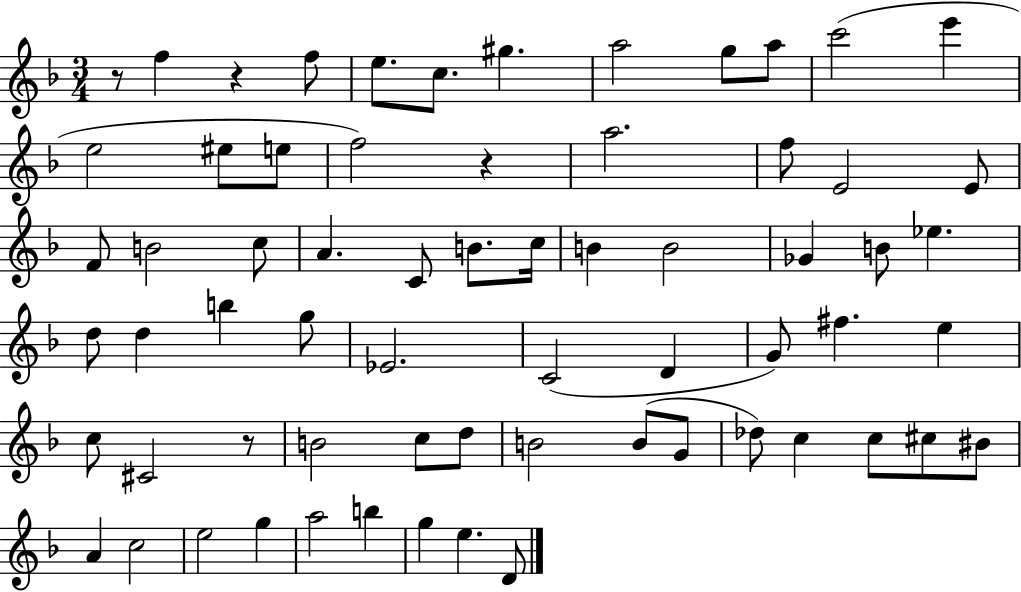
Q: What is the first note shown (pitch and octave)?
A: F5